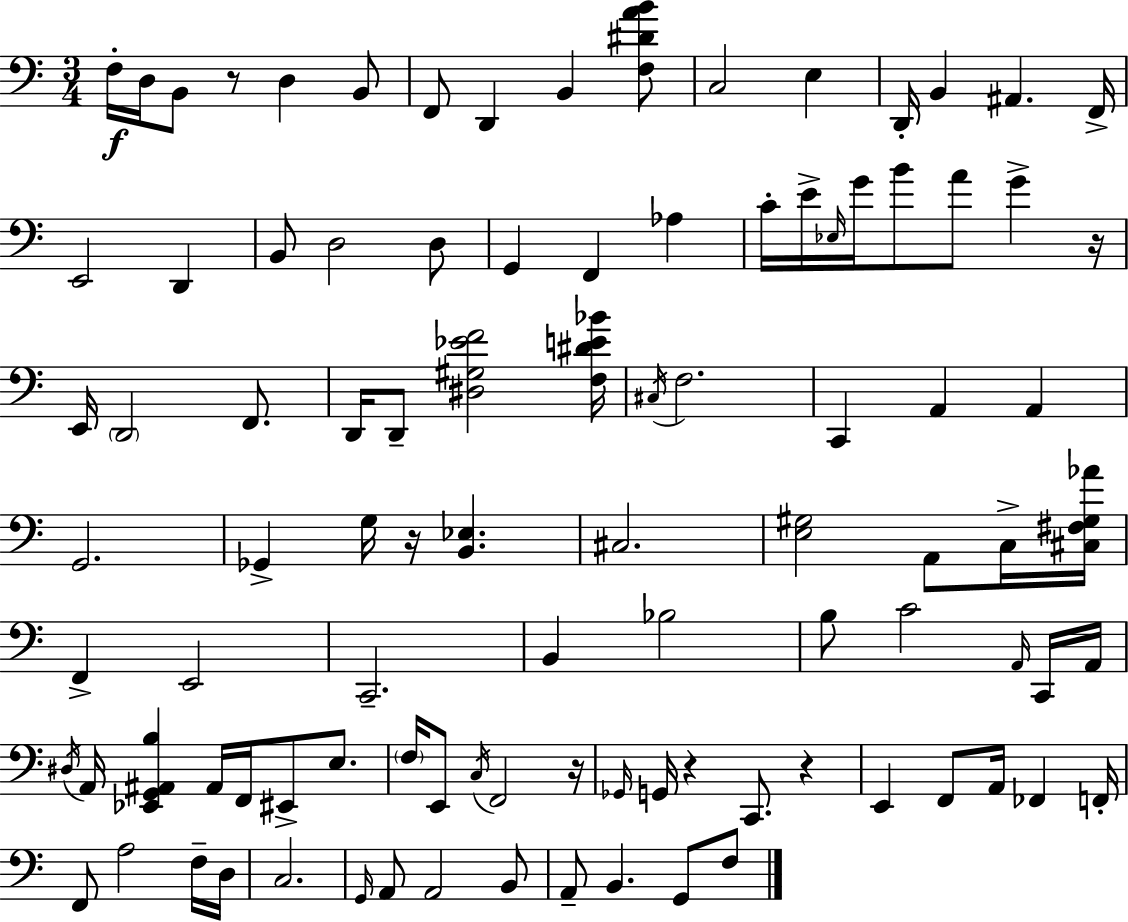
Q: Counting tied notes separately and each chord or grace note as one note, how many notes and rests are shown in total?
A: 99